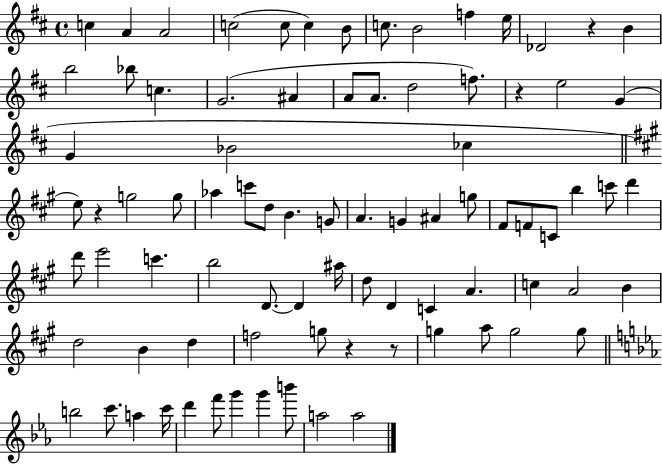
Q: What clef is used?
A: treble